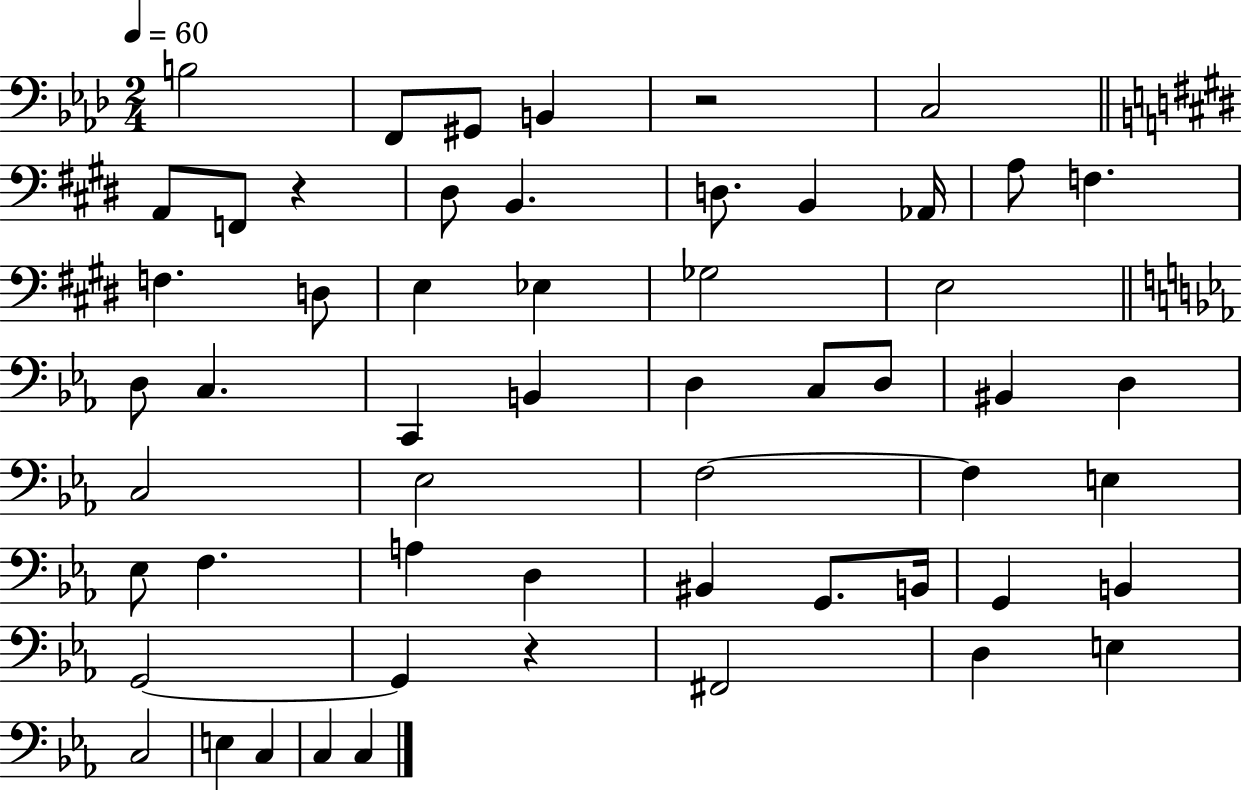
B3/h F2/e G#2/e B2/q R/h C3/h A2/e F2/e R/q D#3/e B2/q. D3/e. B2/q Ab2/s A3/e F3/q. F3/q. D3/e E3/q Eb3/q Gb3/h E3/h D3/e C3/q. C2/q B2/q D3/q C3/e D3/e B#2/q D3/q C3/h Eb3/h F3/h F3/q E3/q Eb3/e F3/q. A3/q D3/q B#2/q G2/e. B2/s G2/q B2/q G2/h G2/q R/q F#2/h D3/q E3/q C3/h E3/q C3/q C3/q C3/q